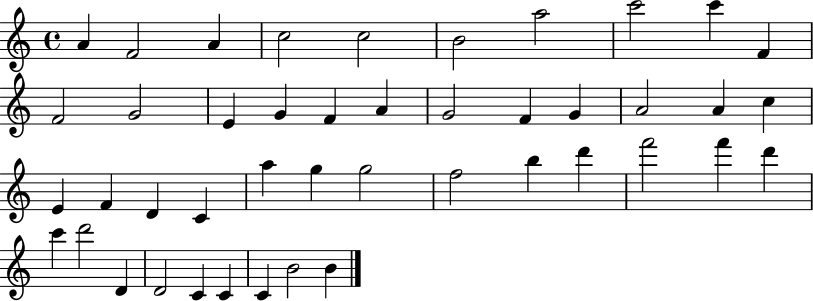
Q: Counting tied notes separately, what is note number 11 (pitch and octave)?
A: F4